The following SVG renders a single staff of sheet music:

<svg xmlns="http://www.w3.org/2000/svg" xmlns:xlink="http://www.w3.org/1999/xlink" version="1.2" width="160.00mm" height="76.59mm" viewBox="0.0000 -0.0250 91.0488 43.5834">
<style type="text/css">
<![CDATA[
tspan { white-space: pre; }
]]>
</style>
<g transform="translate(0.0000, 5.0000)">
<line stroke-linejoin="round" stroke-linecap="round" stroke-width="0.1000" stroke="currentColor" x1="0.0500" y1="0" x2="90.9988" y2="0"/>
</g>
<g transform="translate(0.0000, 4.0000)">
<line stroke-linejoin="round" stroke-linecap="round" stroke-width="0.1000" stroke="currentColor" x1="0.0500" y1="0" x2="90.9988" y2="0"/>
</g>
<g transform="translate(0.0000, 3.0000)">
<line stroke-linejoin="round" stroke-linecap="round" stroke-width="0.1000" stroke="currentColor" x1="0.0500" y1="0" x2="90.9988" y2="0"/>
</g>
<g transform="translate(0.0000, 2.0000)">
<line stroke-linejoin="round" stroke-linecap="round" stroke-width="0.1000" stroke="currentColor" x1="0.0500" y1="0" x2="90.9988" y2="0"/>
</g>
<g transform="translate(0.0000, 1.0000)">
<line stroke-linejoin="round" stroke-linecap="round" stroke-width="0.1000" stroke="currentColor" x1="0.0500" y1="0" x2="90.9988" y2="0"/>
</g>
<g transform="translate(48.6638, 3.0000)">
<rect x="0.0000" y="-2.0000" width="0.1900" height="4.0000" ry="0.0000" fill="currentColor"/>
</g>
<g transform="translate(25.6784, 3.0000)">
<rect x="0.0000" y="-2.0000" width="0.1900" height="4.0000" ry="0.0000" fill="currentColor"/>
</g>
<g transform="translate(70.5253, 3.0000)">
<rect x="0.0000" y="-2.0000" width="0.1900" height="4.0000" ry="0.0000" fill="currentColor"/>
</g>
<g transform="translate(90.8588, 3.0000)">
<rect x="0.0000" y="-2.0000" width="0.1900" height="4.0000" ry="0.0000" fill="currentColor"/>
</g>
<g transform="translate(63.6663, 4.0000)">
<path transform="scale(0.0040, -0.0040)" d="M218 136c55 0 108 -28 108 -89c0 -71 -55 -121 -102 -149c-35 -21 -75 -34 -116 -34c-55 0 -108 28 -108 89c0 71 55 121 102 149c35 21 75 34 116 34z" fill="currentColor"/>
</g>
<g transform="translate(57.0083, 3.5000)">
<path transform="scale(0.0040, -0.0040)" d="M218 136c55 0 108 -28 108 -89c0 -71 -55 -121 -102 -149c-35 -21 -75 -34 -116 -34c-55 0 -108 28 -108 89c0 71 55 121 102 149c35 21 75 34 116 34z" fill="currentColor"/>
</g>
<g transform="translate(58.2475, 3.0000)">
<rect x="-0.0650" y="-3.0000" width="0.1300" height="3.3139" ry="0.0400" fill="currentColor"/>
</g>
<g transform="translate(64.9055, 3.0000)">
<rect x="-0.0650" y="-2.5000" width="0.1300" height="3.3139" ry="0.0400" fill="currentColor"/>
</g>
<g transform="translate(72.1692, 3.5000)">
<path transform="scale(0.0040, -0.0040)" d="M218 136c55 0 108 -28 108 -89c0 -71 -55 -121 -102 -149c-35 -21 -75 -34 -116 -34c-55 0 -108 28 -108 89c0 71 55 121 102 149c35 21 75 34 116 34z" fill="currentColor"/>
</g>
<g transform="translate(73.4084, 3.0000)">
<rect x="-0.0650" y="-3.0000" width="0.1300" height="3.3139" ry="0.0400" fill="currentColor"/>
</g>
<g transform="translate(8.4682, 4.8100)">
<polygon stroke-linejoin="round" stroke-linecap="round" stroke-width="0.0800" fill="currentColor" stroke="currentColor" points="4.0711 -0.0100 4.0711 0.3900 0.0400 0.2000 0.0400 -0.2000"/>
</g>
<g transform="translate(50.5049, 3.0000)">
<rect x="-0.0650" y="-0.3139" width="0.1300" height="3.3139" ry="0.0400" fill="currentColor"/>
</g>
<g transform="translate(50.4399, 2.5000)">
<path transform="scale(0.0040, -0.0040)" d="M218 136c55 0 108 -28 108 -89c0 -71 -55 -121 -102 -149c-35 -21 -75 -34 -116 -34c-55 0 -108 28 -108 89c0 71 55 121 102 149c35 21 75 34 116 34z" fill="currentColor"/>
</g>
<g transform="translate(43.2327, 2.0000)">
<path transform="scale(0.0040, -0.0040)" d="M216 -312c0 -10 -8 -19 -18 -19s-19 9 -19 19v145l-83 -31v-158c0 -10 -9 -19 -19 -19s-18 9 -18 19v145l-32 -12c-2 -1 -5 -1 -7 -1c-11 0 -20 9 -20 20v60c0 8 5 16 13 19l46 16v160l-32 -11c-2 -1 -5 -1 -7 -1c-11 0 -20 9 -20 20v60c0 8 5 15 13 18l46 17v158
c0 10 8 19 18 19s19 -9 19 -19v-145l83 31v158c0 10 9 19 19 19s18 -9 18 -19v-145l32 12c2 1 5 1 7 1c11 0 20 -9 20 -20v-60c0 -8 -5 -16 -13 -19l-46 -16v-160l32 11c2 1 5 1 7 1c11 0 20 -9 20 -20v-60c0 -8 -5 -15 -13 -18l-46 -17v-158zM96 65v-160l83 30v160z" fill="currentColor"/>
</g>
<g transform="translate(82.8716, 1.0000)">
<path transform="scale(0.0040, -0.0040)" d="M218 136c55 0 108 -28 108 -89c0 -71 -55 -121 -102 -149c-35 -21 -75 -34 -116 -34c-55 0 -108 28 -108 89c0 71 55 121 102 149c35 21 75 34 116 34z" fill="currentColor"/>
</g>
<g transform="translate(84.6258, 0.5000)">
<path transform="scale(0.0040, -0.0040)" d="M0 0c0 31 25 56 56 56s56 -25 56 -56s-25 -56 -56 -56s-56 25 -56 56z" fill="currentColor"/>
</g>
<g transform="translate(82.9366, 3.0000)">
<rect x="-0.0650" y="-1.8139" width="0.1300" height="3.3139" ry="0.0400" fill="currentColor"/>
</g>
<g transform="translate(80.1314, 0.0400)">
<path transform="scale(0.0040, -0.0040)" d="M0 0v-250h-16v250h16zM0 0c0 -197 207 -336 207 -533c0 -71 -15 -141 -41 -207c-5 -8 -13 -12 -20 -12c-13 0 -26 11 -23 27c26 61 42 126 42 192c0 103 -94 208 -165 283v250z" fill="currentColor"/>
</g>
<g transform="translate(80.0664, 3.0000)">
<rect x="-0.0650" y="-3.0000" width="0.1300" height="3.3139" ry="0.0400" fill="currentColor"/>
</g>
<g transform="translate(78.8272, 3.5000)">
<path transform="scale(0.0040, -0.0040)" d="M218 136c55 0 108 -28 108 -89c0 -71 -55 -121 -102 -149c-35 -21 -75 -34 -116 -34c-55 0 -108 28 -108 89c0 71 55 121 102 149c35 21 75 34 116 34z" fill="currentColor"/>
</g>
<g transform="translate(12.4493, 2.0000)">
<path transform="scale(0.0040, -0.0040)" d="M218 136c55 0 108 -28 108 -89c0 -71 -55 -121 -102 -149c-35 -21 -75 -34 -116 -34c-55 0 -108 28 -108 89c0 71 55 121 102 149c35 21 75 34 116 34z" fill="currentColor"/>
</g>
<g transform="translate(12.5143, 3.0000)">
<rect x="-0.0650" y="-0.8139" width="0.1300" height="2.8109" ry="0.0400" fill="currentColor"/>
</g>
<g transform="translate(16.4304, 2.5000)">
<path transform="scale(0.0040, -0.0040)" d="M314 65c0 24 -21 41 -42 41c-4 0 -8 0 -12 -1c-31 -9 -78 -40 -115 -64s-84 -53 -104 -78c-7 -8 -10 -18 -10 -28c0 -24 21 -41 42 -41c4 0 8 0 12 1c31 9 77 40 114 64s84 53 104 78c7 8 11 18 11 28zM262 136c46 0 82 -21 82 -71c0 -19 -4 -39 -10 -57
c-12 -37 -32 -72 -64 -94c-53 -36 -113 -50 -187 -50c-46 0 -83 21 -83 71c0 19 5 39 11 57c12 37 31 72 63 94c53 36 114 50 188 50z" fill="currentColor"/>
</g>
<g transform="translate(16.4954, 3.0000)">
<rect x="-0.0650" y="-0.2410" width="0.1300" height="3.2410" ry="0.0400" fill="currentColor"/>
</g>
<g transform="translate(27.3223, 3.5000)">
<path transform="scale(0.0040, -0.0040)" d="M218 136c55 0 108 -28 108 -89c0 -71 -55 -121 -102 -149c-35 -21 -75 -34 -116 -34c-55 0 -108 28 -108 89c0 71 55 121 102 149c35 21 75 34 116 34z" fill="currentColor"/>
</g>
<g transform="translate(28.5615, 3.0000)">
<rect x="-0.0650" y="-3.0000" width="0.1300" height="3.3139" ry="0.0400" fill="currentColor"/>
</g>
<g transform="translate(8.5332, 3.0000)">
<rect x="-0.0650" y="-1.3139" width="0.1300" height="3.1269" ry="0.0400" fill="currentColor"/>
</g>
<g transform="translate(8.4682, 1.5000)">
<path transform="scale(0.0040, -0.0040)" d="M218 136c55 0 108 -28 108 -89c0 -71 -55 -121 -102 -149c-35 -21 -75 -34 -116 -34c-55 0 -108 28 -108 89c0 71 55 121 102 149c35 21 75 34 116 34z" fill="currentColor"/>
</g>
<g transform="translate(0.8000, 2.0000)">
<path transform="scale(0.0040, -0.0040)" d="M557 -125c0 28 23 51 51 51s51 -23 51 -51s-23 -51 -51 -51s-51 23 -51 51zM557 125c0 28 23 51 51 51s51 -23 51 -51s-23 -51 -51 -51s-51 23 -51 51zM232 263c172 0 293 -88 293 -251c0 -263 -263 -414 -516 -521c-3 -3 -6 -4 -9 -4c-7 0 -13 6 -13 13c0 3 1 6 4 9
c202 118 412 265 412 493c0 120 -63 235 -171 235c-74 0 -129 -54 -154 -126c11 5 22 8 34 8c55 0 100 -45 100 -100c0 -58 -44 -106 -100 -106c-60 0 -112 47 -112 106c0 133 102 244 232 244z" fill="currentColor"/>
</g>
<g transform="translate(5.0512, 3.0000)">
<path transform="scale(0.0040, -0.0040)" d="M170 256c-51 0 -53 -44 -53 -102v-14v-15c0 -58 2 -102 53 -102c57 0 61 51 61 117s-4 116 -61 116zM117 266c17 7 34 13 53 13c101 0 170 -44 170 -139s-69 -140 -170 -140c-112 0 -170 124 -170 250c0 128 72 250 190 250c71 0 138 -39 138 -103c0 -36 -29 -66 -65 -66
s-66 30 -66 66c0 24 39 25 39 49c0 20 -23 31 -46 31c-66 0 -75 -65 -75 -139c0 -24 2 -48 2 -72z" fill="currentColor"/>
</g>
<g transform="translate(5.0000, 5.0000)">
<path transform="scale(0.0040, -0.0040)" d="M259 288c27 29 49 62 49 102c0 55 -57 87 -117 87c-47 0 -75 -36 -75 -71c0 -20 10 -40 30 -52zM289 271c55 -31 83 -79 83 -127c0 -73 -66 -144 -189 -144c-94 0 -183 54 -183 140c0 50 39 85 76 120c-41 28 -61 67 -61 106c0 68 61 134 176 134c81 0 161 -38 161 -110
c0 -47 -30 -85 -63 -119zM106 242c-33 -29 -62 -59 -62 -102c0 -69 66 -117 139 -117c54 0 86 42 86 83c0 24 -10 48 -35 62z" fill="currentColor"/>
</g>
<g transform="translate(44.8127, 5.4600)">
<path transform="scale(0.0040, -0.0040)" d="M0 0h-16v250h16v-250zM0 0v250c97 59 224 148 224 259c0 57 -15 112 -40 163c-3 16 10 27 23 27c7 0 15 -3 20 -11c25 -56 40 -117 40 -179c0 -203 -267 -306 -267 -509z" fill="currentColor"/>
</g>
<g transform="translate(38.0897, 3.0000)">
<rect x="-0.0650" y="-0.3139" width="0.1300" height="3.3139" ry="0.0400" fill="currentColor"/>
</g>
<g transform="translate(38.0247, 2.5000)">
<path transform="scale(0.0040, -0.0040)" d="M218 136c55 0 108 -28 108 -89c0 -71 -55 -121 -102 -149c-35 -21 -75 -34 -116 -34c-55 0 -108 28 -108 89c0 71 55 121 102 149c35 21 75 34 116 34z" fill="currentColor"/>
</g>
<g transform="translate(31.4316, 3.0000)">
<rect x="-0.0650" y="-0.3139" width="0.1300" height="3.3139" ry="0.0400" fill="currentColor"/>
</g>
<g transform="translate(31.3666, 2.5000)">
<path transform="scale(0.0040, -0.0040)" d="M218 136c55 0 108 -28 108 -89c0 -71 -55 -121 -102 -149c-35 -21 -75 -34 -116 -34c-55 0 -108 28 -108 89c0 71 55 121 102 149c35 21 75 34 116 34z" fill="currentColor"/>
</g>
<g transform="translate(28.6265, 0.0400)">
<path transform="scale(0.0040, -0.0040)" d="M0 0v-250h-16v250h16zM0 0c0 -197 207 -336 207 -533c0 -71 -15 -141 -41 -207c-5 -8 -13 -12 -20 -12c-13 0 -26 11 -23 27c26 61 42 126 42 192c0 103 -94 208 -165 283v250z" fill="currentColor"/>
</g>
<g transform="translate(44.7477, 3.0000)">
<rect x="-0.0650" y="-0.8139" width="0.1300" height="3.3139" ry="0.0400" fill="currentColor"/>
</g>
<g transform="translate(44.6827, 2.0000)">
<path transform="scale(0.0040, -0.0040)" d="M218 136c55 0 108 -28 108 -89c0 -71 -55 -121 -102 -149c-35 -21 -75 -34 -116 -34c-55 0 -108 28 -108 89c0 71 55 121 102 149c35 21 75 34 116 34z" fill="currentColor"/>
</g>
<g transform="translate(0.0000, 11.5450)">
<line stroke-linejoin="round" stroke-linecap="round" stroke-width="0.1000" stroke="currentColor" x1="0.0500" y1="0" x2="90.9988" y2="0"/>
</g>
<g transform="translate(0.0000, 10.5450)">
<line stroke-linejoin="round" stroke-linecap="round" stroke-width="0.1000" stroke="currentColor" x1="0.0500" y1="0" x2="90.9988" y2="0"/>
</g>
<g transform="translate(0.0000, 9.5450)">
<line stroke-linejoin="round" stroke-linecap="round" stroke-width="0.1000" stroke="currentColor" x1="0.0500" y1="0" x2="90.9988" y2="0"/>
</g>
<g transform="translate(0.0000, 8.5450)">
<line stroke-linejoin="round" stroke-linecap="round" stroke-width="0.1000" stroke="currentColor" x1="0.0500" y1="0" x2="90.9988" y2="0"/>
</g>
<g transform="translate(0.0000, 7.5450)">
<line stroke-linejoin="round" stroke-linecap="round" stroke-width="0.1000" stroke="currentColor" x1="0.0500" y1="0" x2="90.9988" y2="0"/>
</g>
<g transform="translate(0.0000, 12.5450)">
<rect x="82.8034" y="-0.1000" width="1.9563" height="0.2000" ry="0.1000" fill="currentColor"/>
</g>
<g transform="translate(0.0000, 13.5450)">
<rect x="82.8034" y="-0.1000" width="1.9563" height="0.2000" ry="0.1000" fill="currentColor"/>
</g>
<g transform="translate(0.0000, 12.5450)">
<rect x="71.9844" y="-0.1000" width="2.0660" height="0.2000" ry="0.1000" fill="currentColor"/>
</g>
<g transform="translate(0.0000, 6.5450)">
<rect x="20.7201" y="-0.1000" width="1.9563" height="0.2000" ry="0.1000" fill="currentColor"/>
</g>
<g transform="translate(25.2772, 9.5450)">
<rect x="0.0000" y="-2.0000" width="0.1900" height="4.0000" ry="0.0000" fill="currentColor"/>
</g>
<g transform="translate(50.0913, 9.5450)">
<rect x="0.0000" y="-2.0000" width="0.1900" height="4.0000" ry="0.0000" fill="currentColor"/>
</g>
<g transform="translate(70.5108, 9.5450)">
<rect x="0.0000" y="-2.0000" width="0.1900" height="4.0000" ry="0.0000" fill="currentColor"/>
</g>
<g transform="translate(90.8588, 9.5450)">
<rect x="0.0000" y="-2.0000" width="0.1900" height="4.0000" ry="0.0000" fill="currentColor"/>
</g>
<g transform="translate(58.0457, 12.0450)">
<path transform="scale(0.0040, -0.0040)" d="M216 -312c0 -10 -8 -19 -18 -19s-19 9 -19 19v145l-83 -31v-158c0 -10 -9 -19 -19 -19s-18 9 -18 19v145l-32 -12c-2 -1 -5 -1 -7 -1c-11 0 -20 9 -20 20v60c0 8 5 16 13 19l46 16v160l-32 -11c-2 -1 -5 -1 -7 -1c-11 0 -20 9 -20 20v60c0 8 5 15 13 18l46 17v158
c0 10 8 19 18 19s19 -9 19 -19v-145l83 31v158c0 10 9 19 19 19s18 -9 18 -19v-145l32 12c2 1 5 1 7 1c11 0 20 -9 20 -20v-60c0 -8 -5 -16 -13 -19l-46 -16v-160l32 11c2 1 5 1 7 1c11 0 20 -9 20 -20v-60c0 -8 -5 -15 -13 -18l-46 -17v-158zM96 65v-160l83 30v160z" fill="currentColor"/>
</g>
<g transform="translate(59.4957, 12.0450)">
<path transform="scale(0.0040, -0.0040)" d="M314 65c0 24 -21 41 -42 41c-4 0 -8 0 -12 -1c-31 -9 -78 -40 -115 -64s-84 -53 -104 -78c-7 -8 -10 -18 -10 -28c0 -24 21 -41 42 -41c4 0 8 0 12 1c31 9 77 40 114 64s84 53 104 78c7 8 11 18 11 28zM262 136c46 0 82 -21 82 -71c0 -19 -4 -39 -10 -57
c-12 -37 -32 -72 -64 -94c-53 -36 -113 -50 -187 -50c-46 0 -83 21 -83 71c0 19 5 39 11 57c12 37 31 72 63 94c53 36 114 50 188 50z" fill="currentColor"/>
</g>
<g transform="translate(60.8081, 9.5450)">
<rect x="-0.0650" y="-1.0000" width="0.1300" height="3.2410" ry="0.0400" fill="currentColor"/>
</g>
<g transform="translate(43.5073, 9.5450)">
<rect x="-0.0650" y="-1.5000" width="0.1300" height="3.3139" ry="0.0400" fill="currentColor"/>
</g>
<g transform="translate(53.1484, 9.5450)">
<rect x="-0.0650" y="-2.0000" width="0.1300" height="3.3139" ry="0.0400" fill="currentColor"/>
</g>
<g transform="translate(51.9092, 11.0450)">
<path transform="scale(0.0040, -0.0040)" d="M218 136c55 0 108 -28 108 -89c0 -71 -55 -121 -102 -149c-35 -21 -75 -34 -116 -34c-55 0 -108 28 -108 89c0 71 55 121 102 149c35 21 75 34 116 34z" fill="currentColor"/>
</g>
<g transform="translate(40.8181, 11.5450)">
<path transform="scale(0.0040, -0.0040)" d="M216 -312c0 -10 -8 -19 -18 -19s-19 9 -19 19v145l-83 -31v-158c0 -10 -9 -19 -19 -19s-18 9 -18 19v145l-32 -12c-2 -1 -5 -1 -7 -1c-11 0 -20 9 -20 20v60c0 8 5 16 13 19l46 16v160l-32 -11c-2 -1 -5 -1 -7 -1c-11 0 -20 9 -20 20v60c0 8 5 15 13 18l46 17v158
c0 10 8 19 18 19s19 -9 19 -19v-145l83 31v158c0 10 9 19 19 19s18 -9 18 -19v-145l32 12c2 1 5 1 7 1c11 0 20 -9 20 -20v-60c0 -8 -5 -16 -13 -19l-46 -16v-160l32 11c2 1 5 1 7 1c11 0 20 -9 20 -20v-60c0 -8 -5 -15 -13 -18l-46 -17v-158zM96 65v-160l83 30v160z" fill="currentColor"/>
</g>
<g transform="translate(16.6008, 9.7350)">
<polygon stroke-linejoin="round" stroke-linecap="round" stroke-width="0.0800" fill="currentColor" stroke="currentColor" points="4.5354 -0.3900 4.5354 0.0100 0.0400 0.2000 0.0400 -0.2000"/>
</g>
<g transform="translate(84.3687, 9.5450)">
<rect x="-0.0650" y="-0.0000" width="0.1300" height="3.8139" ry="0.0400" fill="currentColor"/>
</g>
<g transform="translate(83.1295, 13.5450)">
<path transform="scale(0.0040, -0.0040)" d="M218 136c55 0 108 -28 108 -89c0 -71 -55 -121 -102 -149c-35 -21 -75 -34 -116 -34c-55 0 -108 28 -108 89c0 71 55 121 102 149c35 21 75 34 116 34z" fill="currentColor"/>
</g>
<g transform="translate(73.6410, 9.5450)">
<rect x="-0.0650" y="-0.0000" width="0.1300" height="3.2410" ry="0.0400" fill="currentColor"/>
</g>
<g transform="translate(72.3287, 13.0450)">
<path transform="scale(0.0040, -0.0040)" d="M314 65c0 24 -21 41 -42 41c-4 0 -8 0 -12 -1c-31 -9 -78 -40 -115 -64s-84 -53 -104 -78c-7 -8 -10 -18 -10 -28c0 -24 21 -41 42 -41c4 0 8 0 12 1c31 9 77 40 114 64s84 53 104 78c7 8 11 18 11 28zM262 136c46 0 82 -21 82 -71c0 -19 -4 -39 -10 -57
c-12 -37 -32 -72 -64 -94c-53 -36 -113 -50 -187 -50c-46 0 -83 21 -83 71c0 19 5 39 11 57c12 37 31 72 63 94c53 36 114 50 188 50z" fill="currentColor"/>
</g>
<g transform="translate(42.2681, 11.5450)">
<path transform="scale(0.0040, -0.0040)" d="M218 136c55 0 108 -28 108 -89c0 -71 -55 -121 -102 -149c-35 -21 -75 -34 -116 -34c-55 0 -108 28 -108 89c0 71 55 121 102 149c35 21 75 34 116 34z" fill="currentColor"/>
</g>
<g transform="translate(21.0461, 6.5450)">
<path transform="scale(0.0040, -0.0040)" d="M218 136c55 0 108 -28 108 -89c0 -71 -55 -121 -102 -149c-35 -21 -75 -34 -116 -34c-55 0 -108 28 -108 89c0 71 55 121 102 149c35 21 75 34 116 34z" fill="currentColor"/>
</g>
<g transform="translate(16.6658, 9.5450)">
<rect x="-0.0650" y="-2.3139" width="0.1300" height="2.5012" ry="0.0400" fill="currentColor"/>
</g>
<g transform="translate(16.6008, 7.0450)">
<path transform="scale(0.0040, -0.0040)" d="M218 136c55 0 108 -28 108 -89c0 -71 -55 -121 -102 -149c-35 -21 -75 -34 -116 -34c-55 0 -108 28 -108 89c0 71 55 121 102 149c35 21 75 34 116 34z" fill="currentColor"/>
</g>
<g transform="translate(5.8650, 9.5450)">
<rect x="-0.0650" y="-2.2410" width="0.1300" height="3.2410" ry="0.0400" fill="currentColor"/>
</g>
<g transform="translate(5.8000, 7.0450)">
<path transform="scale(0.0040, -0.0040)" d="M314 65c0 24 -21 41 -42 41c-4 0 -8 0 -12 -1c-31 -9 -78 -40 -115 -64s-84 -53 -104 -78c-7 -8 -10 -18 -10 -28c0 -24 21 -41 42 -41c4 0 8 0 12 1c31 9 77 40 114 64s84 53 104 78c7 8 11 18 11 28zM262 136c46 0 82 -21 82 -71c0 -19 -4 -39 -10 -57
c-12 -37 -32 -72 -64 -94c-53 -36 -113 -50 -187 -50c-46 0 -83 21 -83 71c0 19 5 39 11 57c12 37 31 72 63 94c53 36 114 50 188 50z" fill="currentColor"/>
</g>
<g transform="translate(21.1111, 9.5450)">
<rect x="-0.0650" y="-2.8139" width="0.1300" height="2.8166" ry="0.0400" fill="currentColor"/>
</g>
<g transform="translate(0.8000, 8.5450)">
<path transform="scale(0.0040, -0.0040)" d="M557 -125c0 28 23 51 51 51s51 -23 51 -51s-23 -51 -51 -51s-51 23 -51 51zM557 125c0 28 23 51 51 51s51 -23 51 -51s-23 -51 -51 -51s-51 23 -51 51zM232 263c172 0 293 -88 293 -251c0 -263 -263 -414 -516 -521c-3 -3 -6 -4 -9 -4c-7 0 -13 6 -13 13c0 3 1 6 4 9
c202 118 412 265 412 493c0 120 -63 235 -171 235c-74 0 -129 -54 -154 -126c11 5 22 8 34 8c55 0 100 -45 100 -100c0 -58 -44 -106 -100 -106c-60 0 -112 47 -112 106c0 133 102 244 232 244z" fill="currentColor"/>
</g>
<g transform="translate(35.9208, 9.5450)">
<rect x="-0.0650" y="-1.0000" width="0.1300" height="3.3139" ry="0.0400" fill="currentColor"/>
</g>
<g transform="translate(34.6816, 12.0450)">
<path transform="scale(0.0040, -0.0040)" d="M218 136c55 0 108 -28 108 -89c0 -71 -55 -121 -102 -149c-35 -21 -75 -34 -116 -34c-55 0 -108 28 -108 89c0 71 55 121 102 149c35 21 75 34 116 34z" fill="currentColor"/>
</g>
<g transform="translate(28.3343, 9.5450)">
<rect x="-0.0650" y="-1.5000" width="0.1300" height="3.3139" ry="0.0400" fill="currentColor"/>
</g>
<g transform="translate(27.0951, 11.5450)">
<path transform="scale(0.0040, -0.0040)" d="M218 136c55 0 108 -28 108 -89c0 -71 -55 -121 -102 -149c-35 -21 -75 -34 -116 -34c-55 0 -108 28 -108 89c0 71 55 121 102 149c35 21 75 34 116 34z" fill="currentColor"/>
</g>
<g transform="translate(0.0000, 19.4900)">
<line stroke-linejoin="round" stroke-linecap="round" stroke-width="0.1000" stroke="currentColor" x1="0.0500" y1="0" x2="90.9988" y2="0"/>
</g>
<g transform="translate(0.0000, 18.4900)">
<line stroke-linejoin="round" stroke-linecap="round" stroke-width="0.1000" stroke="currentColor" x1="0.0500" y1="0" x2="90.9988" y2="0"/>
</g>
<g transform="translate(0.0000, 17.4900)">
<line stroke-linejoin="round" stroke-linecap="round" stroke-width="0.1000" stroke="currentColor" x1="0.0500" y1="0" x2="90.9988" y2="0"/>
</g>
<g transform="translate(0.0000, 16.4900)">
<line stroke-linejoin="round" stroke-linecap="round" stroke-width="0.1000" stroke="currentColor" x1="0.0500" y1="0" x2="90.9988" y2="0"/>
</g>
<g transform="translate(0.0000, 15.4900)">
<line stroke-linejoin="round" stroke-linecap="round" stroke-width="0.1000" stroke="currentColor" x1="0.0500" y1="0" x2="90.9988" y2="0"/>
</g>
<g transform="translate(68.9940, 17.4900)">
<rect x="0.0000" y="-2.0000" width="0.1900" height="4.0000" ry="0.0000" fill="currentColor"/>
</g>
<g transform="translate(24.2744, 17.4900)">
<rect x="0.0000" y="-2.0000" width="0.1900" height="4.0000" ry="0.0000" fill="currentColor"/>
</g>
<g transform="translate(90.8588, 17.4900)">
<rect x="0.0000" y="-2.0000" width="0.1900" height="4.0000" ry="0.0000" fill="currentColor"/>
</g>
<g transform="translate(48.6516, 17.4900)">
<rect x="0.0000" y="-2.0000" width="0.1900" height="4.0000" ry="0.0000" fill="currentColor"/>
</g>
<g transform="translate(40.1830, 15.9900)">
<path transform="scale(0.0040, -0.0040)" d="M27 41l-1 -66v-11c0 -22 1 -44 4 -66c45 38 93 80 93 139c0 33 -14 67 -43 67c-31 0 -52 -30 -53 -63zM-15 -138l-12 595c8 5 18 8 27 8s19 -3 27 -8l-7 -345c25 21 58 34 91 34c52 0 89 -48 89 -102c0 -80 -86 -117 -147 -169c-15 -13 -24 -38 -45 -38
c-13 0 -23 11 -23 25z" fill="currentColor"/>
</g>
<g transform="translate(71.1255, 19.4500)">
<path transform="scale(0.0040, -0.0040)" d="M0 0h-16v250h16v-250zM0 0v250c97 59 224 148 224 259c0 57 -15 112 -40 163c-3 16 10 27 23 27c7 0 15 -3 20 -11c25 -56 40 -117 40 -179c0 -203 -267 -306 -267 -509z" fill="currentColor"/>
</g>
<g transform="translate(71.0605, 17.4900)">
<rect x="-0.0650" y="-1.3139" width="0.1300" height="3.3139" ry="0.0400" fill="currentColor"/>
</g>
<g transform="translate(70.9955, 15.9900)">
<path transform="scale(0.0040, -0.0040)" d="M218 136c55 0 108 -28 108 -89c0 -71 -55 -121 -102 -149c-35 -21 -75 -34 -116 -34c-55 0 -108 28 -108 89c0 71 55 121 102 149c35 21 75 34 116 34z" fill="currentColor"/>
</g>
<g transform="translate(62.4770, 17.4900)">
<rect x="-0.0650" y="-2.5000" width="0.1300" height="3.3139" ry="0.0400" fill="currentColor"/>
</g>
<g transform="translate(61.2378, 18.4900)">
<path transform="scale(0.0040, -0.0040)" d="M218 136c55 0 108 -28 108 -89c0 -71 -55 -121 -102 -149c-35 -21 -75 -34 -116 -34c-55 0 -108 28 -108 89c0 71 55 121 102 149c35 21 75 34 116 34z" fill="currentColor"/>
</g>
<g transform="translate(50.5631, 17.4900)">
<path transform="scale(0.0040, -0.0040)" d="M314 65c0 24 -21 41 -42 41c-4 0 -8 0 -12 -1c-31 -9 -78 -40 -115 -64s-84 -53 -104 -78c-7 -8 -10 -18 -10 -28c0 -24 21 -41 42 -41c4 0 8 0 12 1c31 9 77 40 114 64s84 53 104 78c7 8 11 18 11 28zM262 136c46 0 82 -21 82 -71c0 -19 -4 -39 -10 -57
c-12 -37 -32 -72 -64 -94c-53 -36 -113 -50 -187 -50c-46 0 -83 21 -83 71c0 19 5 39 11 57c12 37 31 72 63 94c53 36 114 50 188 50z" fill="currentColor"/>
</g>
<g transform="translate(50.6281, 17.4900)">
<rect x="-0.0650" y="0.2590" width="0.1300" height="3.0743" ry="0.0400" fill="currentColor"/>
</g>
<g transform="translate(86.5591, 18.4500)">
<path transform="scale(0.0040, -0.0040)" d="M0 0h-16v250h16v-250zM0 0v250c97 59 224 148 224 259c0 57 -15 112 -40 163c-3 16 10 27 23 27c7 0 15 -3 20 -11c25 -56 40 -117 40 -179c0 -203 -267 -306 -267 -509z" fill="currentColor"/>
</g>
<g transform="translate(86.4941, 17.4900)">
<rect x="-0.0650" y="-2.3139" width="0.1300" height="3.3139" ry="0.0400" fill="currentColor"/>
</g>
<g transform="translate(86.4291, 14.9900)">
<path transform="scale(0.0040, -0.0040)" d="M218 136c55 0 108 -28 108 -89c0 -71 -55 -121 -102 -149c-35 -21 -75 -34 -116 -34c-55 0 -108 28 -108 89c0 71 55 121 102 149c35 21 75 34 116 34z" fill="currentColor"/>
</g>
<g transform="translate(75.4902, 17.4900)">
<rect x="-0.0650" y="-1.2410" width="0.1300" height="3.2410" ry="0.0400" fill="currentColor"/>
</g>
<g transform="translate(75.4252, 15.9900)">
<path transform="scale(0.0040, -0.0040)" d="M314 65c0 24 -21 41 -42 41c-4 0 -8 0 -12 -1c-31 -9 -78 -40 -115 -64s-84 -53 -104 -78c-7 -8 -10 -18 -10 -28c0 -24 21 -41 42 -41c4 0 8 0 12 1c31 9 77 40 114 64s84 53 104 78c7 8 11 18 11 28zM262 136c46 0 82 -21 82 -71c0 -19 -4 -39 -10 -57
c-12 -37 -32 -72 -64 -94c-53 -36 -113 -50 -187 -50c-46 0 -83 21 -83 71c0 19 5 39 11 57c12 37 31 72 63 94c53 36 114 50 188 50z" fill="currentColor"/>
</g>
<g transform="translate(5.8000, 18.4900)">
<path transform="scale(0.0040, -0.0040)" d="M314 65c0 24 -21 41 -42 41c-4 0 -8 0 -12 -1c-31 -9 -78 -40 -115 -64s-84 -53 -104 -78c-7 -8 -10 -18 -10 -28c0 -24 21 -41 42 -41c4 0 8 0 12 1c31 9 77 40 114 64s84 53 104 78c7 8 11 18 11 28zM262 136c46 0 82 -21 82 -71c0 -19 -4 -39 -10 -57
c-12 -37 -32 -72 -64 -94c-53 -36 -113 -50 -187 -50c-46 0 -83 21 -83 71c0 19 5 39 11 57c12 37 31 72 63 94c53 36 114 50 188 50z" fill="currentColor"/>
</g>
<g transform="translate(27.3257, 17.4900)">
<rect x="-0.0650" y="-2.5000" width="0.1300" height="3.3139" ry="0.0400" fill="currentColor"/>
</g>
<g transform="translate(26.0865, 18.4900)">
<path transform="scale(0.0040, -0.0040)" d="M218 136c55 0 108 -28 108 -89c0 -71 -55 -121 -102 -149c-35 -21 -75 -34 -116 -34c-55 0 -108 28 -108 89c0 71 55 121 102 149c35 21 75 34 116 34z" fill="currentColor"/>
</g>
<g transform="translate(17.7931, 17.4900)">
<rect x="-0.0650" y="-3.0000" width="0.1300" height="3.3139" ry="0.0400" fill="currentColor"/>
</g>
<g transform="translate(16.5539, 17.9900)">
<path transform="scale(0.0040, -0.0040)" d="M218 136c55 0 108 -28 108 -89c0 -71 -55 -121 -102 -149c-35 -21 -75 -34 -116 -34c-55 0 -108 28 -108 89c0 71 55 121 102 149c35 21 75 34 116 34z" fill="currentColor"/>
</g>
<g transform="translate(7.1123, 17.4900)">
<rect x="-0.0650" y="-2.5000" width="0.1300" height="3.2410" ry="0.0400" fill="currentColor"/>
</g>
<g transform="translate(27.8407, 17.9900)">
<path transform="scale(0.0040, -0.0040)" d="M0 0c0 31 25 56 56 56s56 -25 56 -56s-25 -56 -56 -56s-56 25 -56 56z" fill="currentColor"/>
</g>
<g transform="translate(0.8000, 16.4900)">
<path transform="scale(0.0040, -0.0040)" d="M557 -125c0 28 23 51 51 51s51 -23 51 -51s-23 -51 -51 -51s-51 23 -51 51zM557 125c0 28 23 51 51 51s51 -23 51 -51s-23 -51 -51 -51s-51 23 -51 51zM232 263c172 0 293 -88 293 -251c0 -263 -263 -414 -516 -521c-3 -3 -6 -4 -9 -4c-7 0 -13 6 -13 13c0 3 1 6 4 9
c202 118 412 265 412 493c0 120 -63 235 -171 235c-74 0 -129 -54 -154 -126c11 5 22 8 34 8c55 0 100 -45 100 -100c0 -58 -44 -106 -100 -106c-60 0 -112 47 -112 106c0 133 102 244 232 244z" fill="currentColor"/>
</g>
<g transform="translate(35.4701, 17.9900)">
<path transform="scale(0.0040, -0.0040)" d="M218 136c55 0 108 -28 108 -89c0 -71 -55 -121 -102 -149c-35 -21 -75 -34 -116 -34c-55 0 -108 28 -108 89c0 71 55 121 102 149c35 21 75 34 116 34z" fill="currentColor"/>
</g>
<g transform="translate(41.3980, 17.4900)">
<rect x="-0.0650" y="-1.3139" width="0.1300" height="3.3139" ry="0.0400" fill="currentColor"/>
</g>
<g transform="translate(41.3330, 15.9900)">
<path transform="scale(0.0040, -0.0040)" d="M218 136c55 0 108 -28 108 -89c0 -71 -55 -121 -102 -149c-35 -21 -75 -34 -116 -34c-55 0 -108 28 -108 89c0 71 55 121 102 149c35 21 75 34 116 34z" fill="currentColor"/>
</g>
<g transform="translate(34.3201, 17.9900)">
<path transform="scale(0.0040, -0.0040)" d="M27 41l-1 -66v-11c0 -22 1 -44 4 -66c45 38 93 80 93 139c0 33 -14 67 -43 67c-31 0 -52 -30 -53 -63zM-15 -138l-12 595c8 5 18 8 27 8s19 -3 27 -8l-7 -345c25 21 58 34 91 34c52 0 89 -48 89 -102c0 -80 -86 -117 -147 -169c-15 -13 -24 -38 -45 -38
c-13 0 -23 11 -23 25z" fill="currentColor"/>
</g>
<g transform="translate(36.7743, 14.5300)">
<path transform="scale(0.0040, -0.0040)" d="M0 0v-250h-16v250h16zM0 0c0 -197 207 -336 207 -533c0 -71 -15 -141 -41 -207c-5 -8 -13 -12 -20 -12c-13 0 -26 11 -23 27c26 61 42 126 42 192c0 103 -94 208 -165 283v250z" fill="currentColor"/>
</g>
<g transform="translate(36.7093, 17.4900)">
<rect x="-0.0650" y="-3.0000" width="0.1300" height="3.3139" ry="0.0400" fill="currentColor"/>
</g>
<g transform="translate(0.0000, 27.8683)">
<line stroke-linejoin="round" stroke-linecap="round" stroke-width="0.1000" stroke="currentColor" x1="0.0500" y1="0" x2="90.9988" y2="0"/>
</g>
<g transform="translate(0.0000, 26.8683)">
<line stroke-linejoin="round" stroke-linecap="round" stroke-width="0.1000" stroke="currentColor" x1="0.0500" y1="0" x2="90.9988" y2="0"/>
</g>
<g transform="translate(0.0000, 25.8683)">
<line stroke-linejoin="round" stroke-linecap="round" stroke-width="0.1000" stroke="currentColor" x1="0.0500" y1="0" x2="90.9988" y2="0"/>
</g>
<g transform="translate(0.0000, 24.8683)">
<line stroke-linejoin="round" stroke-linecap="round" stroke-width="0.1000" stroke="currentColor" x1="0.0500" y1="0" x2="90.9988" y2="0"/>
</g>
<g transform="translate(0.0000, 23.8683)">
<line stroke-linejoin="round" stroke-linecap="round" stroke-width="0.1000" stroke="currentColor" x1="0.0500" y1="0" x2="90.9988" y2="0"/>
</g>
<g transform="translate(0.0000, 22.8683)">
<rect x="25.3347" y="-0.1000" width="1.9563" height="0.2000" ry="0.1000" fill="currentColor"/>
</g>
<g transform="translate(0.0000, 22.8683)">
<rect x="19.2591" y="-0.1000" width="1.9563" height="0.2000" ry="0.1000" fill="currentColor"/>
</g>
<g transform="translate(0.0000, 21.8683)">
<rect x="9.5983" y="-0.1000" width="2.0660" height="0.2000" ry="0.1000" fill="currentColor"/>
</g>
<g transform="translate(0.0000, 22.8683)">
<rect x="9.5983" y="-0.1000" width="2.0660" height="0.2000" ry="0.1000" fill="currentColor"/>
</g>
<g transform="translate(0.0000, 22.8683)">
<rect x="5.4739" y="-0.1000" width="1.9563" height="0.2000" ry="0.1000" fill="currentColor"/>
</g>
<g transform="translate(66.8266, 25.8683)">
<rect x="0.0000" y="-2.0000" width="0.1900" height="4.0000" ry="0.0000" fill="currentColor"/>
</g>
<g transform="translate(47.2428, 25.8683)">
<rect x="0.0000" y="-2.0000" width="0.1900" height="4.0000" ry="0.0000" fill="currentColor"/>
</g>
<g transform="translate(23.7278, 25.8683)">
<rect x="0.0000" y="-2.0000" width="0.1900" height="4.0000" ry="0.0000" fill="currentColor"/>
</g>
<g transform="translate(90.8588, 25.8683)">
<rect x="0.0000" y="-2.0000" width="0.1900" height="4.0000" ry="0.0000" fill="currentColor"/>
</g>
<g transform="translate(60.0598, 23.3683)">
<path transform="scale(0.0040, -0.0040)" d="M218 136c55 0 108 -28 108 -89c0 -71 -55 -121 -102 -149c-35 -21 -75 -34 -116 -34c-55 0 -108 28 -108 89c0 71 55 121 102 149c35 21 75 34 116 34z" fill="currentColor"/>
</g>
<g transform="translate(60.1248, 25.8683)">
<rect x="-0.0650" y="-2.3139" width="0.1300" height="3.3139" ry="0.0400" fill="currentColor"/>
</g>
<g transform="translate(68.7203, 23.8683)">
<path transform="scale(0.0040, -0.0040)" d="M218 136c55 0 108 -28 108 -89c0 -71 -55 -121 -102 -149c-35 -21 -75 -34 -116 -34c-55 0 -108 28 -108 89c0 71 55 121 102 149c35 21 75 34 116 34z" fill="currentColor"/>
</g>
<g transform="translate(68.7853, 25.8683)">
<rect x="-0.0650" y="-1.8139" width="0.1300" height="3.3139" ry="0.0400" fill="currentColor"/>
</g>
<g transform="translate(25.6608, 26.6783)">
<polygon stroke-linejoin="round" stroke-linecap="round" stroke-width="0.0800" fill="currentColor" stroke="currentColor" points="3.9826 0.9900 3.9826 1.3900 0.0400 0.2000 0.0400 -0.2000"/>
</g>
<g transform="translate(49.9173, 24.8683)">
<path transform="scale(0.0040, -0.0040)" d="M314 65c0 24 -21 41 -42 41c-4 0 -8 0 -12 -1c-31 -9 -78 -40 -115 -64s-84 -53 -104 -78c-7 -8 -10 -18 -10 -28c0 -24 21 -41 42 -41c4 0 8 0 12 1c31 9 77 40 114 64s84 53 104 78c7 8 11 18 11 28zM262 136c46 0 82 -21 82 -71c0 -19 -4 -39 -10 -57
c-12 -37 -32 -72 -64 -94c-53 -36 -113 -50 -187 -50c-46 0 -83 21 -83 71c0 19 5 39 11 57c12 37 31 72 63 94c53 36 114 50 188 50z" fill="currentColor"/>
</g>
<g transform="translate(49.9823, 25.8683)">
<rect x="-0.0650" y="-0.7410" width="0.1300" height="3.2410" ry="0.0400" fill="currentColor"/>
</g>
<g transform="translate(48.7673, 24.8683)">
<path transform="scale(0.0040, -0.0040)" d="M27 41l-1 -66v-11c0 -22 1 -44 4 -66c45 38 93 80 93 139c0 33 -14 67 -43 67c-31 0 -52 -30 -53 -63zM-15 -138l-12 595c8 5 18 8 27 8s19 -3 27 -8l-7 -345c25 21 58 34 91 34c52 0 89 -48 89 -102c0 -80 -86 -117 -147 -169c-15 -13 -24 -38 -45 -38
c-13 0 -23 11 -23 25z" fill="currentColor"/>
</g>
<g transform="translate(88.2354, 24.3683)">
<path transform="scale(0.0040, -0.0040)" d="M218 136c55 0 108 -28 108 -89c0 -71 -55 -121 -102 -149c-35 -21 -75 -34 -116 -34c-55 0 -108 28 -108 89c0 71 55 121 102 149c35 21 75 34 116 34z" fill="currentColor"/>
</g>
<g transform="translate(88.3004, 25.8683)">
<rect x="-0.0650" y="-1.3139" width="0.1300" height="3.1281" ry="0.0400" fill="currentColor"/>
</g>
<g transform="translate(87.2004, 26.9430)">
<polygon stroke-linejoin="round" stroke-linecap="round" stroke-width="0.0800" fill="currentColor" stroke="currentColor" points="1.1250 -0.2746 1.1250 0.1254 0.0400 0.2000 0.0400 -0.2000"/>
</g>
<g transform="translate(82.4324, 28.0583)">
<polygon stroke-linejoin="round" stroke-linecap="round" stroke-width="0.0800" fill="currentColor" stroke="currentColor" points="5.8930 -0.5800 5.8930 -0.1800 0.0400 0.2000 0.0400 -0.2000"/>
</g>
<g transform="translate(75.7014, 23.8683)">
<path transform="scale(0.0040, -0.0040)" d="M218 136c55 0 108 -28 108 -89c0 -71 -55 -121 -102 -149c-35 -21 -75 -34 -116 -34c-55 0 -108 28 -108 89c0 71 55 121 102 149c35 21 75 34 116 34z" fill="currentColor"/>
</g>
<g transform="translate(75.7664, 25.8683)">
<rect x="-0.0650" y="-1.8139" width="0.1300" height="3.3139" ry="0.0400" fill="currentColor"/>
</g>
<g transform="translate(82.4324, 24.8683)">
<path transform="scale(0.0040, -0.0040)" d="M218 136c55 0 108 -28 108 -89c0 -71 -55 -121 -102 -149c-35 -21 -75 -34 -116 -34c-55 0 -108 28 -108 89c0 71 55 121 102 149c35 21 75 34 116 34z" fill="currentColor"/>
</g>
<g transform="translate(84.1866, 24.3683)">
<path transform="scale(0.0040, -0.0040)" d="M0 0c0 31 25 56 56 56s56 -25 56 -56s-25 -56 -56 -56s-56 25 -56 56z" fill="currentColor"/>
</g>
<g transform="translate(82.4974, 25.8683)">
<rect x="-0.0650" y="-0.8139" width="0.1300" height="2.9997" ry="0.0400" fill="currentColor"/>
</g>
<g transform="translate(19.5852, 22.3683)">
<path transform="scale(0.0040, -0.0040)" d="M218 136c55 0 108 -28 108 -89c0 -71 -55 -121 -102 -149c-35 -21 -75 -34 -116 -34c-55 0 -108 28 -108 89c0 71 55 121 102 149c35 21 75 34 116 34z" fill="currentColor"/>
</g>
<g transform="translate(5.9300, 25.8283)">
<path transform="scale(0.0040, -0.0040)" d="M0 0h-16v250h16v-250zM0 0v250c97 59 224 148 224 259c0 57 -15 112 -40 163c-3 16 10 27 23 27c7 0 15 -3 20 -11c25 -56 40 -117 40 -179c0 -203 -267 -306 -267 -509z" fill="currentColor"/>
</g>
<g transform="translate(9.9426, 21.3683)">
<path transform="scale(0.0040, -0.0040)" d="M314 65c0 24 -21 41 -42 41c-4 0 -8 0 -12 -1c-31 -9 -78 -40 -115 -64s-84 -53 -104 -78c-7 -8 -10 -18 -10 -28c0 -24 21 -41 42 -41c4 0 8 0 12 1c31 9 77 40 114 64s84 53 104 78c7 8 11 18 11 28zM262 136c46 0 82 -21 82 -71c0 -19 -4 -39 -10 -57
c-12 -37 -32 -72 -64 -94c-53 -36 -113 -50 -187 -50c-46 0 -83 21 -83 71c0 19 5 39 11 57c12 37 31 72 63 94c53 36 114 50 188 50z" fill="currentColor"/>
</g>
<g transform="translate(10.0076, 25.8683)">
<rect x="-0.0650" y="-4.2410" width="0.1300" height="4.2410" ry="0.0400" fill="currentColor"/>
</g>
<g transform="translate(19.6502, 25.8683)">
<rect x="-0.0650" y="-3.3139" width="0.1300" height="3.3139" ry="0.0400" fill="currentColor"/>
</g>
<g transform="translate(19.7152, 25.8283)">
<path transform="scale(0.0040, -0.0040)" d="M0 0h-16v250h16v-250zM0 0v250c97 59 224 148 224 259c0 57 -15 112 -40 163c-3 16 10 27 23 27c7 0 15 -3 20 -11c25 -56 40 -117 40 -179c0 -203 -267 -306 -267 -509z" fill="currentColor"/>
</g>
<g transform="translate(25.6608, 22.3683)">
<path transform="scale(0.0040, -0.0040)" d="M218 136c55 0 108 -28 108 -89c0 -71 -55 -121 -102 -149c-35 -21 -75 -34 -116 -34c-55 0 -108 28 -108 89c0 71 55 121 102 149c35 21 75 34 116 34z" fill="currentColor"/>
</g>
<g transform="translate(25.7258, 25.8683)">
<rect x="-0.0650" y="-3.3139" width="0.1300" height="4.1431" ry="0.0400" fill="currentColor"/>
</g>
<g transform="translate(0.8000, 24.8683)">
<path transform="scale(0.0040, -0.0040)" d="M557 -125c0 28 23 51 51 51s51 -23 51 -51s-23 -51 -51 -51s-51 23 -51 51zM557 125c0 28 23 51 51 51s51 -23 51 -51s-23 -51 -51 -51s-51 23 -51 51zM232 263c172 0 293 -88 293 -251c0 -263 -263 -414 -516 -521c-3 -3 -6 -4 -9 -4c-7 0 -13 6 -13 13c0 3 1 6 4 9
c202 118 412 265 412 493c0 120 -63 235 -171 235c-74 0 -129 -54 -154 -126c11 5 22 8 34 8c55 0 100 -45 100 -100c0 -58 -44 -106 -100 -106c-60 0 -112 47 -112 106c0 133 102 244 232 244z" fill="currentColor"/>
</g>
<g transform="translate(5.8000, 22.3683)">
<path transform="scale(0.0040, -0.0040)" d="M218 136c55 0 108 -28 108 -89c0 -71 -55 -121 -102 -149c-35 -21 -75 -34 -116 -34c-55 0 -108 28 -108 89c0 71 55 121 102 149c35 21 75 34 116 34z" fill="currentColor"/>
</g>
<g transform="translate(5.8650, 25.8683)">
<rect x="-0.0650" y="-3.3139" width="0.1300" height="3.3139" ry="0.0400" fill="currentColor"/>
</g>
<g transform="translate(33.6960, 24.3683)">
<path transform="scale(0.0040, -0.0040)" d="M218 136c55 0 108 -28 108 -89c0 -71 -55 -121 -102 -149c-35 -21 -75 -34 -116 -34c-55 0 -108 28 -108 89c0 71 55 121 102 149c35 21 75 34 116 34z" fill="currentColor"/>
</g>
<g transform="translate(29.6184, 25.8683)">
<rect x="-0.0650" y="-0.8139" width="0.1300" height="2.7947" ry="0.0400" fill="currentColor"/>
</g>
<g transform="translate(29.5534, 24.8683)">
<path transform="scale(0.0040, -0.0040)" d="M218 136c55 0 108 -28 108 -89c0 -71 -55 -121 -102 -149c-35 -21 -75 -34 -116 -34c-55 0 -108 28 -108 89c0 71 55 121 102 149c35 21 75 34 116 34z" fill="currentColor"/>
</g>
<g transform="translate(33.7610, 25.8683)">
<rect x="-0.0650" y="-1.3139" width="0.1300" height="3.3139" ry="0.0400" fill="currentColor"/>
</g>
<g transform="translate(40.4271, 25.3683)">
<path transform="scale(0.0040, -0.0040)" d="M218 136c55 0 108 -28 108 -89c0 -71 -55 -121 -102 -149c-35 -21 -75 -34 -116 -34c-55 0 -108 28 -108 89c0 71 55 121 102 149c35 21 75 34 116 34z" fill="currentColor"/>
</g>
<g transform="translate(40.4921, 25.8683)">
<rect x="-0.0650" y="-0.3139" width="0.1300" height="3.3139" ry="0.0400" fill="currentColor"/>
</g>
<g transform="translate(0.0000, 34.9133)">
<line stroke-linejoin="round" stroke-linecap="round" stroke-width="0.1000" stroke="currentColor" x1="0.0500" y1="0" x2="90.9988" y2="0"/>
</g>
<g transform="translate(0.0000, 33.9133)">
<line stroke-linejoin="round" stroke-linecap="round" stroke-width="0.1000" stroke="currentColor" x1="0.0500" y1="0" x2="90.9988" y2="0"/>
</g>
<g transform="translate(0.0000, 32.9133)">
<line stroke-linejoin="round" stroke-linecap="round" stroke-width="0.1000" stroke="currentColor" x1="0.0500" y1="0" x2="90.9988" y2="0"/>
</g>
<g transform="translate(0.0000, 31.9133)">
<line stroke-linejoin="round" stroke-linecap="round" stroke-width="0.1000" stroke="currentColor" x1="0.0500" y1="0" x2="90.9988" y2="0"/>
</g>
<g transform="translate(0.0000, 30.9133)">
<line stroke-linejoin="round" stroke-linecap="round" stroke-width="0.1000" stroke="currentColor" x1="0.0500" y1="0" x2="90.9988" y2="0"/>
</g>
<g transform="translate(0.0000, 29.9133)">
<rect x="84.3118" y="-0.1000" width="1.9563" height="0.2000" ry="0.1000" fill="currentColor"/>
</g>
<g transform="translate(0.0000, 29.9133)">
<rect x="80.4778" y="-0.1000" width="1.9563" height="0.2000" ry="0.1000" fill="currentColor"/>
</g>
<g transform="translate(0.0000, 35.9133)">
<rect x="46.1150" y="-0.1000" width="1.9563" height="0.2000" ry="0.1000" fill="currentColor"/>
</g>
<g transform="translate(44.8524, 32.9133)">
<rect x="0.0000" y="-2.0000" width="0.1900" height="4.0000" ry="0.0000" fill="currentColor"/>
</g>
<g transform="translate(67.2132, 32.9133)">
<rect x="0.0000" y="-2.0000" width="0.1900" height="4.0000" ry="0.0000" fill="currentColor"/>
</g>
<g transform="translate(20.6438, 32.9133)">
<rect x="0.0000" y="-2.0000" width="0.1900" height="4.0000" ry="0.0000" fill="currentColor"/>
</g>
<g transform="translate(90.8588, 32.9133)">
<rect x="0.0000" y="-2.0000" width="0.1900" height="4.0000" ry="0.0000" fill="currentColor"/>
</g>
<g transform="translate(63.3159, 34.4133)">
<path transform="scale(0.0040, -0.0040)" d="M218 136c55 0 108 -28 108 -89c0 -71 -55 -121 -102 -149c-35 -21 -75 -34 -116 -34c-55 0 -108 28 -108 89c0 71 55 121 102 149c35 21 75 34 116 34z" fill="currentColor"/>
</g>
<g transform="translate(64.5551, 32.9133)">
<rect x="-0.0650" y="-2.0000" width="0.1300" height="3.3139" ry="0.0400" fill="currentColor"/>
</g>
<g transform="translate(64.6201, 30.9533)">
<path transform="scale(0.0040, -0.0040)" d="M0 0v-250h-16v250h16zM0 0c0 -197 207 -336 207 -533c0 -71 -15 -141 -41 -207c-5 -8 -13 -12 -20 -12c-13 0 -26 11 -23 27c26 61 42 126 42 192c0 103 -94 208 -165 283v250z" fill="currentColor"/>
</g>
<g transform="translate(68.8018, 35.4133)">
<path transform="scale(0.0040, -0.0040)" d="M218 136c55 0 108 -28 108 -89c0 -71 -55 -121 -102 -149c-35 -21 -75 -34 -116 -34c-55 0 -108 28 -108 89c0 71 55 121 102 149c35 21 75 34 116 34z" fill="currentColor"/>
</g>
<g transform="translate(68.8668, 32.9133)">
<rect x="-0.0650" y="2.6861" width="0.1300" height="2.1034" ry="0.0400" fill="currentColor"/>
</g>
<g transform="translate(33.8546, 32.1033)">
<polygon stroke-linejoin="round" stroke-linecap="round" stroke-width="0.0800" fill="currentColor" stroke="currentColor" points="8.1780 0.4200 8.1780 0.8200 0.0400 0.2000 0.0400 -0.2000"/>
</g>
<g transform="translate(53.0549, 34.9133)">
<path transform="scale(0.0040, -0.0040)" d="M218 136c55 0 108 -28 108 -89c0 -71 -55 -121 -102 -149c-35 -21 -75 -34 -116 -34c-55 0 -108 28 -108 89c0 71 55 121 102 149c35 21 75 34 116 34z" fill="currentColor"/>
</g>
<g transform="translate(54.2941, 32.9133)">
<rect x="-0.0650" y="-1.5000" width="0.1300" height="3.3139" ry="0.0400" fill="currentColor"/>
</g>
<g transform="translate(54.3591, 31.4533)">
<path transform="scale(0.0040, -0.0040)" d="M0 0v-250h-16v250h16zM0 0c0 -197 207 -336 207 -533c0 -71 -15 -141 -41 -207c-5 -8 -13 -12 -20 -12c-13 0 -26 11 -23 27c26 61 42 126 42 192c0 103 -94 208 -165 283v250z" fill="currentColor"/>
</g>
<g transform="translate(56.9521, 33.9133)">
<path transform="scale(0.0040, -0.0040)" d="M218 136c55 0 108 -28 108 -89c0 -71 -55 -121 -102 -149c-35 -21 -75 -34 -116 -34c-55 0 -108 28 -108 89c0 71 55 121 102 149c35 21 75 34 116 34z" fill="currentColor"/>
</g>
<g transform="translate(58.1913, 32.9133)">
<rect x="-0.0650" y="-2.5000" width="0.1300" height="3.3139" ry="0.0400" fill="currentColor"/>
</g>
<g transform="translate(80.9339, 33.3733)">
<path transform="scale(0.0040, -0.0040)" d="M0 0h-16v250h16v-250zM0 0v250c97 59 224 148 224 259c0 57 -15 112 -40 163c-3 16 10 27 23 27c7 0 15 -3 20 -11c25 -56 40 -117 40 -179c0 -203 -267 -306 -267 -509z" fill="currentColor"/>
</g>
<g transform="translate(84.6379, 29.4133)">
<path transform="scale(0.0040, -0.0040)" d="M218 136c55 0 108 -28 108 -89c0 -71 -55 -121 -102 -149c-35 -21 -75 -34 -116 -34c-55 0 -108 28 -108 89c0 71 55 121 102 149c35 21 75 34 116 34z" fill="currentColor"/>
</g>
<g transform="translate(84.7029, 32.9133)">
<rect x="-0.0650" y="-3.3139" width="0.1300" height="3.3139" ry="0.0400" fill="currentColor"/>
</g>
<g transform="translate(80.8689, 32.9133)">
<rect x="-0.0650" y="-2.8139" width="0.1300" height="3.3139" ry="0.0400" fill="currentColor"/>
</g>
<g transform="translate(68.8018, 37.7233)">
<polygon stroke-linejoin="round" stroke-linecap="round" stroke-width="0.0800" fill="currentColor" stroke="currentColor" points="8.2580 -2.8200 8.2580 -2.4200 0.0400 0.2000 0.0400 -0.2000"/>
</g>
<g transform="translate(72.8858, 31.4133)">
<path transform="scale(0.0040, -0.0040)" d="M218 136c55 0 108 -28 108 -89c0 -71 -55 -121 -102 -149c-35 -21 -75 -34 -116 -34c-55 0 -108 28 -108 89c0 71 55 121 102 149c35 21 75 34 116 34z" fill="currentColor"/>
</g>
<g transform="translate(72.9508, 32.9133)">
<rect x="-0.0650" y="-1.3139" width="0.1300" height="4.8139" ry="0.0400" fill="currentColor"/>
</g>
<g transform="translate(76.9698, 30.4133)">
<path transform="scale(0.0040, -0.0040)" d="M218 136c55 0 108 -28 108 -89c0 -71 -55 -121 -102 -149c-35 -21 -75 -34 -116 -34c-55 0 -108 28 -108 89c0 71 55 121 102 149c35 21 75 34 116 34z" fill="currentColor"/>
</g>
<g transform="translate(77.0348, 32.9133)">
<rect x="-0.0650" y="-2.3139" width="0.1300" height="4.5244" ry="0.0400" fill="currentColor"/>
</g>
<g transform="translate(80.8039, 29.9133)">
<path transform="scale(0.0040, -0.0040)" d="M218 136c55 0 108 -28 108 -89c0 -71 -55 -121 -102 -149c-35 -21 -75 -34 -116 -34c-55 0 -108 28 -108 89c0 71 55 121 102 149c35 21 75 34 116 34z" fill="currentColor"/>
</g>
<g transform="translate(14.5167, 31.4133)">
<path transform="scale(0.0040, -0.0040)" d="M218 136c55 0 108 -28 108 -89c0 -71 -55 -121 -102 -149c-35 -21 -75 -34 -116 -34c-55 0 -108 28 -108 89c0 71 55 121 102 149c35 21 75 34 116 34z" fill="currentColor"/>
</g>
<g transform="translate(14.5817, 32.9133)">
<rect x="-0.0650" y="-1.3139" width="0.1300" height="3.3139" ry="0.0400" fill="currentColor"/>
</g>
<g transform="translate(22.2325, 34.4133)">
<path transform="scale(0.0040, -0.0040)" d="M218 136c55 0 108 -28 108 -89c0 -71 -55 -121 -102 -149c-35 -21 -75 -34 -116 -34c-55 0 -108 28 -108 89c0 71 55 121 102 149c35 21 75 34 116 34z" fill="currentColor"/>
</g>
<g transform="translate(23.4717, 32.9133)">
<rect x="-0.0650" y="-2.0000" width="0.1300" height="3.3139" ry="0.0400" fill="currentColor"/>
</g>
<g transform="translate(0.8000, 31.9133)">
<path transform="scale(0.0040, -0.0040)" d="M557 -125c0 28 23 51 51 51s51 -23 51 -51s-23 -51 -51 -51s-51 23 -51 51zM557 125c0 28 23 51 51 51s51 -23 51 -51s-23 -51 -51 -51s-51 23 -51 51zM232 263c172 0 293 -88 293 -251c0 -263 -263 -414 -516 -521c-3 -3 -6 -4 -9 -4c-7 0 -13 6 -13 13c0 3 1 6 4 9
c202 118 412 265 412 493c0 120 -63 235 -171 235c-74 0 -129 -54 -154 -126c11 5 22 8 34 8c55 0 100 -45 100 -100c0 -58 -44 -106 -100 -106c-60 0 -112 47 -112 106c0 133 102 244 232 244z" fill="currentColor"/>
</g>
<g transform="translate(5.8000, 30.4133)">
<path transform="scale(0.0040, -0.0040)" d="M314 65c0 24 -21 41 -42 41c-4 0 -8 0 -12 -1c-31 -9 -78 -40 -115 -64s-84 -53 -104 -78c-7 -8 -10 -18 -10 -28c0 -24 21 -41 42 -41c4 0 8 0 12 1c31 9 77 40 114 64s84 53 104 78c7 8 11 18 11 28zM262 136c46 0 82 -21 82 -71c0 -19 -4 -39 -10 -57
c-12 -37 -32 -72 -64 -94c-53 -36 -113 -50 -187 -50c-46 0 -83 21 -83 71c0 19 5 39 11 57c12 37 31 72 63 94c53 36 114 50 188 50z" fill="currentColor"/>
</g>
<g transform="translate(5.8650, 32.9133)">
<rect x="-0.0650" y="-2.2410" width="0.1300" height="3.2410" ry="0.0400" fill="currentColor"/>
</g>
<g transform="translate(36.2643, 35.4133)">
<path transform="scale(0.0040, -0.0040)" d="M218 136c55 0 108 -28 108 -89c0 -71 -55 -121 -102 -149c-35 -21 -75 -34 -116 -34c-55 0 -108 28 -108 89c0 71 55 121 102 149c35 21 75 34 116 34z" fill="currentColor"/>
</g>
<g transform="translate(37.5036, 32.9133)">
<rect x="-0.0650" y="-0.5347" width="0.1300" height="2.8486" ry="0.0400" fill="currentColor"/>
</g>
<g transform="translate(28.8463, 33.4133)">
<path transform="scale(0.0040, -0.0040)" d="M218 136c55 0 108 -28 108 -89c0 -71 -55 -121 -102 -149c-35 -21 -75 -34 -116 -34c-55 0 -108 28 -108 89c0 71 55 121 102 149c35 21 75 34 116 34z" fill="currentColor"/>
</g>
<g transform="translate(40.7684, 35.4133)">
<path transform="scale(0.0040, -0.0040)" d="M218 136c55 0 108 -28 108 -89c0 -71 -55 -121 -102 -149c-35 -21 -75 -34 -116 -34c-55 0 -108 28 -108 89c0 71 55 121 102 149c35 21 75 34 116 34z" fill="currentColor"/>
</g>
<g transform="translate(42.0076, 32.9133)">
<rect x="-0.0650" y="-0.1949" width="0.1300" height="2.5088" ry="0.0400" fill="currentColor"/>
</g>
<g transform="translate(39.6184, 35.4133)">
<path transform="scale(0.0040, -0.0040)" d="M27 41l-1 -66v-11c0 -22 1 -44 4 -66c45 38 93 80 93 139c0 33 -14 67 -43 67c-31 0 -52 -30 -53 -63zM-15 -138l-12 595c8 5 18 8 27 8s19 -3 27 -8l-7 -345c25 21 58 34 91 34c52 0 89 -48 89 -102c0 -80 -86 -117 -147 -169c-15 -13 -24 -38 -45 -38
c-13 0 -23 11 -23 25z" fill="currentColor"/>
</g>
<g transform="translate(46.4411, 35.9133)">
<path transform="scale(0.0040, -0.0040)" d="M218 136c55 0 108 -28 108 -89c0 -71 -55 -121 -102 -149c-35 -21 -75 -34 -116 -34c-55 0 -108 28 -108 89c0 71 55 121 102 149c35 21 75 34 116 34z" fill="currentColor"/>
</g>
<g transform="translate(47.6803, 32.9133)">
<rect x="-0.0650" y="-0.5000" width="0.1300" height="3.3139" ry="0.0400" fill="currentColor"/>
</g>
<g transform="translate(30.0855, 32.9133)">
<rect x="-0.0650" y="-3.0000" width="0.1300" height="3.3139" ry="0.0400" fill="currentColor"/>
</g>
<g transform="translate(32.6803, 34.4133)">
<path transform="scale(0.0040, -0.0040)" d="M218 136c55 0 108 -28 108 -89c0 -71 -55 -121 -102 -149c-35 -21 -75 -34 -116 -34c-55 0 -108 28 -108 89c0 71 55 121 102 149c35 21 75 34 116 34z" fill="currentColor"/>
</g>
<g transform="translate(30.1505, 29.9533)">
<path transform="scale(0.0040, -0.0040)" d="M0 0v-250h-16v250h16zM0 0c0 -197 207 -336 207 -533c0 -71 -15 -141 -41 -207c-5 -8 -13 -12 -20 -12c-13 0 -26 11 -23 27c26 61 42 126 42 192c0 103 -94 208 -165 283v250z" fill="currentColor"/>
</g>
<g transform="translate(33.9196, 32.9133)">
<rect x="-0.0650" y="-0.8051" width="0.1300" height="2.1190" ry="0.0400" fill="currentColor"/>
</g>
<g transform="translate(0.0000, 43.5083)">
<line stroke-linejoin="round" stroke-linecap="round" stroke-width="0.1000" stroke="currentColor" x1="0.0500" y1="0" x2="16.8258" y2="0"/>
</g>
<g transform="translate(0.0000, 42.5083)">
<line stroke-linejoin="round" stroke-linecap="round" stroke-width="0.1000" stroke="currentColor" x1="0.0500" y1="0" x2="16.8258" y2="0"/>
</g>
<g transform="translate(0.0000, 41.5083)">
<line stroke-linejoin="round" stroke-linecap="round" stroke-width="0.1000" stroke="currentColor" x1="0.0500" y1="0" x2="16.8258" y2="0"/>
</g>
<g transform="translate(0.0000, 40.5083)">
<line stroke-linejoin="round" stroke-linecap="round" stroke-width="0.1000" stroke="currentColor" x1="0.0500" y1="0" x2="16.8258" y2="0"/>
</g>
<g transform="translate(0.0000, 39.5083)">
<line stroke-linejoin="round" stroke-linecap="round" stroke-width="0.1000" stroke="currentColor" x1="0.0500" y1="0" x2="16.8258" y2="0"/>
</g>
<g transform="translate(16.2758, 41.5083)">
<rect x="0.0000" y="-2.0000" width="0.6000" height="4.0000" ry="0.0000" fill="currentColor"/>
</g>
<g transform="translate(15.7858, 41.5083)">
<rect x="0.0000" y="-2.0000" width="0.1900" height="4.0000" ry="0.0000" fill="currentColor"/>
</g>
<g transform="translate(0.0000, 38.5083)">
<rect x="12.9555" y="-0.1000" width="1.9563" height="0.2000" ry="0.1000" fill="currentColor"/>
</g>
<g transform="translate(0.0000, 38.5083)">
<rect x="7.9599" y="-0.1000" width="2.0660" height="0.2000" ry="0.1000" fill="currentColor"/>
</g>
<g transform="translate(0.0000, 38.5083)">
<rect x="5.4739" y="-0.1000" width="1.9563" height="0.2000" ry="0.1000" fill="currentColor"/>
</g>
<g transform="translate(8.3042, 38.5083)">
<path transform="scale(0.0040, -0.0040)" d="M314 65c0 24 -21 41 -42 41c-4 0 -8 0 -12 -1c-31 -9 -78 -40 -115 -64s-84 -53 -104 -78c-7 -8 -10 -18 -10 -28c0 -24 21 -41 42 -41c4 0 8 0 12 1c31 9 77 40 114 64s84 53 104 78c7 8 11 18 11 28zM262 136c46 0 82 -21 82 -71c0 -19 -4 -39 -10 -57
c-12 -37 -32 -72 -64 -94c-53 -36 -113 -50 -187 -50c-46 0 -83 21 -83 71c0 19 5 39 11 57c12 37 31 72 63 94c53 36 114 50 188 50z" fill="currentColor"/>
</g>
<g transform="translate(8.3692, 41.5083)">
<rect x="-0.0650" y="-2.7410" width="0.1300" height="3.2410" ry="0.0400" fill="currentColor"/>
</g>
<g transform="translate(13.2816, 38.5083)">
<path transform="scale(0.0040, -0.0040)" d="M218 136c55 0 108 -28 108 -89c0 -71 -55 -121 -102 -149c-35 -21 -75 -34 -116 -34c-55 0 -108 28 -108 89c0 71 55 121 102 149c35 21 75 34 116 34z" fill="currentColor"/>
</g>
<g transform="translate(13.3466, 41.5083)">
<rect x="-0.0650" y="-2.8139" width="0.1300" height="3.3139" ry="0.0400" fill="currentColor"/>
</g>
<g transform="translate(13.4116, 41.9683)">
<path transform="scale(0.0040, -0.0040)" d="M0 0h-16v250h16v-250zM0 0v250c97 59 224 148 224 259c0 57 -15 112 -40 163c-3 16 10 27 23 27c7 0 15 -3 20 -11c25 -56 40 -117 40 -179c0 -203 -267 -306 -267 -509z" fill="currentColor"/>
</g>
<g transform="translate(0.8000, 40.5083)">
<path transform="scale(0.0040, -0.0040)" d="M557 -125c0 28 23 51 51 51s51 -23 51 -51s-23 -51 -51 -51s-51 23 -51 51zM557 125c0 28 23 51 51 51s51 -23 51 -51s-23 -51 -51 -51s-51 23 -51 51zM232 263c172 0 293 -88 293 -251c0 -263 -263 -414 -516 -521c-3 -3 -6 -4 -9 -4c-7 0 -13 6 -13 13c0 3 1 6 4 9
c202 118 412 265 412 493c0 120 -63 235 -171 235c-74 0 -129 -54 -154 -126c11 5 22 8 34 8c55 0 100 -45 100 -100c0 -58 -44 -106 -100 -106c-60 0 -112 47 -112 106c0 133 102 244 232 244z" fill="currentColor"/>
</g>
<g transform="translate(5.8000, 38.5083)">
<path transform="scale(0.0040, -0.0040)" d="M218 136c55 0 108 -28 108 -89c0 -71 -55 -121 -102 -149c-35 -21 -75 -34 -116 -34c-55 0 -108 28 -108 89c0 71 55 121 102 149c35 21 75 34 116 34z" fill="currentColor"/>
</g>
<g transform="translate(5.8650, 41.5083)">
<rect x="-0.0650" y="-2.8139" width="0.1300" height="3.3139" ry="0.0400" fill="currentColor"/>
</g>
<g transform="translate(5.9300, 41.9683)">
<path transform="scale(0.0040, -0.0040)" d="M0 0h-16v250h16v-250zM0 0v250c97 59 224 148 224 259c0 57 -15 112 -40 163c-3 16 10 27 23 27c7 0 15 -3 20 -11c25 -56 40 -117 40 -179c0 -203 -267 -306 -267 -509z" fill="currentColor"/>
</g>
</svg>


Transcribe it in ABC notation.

X:1
T:
M:6/8
L:1/8
K:C clef=bass
G, F, E,4 | C, E,2 E,2 ^F, | E,2 C,2 B,,2 | C,2 C, A,3 |
B,4 B, C | G,,2 F,,2 ^G,,2 | A,,2 ^F,,4 | D,,4 C,,2 |
B,,4 C,2 | B,,3 _C, _G,2 | D,4 B,,2 | G, G,4 B, |
D F4 D | D F, G,2 E,2 | _F,4 B,2 | A,2 A,2 F,3/2 G,/2 |
B,4 G,2 | A,,2 C, A,, F,, _F,, | E,,2 G,, B,,2 A,, | F,, G, B, C D2 |
C C4 C |]